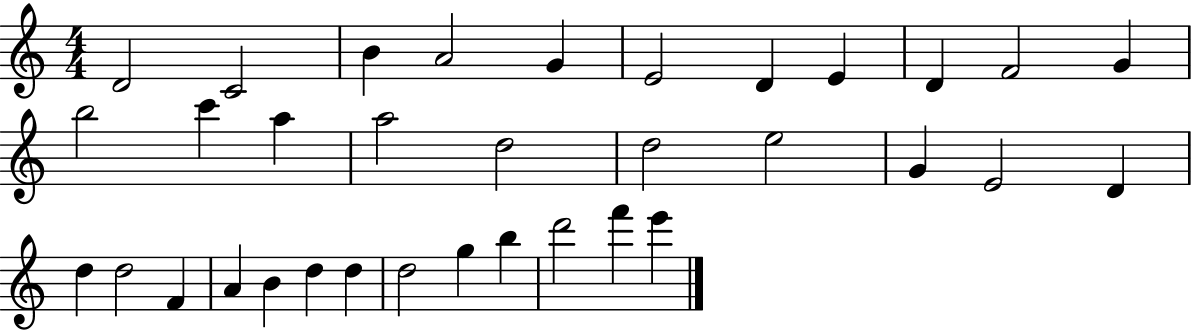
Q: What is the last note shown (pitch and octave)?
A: E6